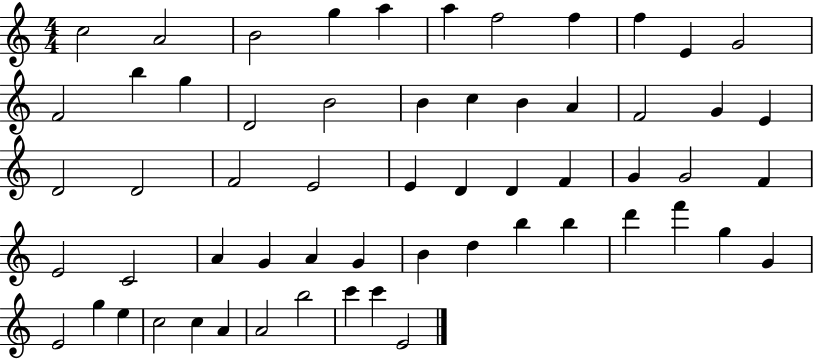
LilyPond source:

{
  \clef treble
  \numericTimeSignature
  \time 4/4
  \key c \major
  c''2 a'2 | b'2 g''4 a''4 | a''4 f''2 f''4 | f''4 e'4 g'2 | \break f'2 b''4 g''4 | d'2 b'2 | b'4 c''4 b'4 a'4 | f'2 g'4 e'4 | \break d'2 d'2 | f'2 e'2 | e'4 d'4 d'4 f'4 | g'4 g'2 f'4 | \break e'2 c'2 | a'4 g'4 a'4 g'4 | b'4 d''4 b''4 b''4 | d'''4 f'''4 g''4 g'4 | \break e'2 g''4 e''4 | c''2 c''4 a'4 | a'2 b''2 | c'''4 c'''4 e'2 | \break \bar "|."
}